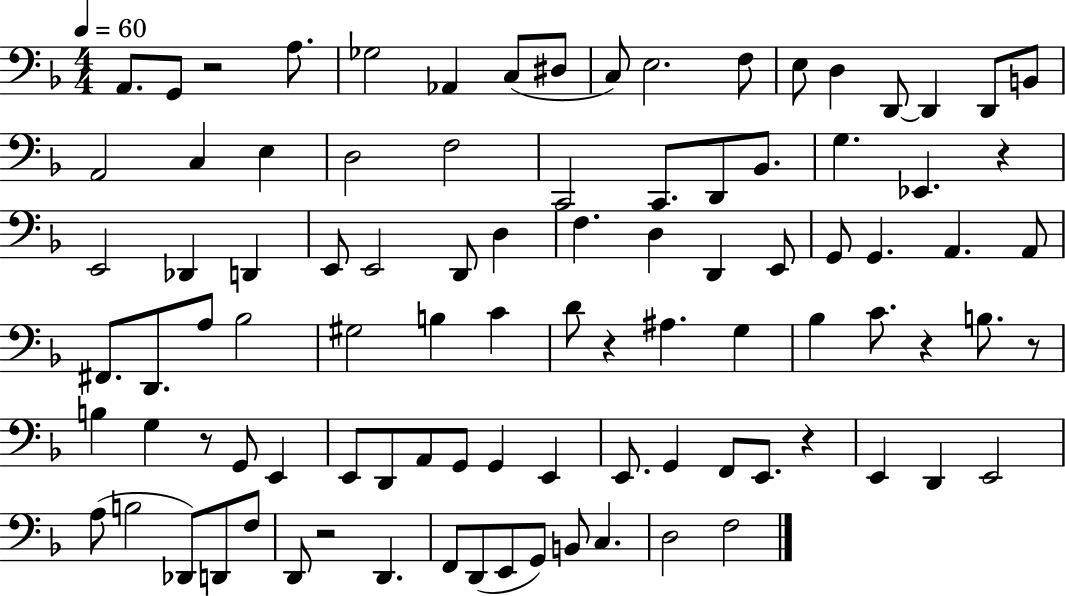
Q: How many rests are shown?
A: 8